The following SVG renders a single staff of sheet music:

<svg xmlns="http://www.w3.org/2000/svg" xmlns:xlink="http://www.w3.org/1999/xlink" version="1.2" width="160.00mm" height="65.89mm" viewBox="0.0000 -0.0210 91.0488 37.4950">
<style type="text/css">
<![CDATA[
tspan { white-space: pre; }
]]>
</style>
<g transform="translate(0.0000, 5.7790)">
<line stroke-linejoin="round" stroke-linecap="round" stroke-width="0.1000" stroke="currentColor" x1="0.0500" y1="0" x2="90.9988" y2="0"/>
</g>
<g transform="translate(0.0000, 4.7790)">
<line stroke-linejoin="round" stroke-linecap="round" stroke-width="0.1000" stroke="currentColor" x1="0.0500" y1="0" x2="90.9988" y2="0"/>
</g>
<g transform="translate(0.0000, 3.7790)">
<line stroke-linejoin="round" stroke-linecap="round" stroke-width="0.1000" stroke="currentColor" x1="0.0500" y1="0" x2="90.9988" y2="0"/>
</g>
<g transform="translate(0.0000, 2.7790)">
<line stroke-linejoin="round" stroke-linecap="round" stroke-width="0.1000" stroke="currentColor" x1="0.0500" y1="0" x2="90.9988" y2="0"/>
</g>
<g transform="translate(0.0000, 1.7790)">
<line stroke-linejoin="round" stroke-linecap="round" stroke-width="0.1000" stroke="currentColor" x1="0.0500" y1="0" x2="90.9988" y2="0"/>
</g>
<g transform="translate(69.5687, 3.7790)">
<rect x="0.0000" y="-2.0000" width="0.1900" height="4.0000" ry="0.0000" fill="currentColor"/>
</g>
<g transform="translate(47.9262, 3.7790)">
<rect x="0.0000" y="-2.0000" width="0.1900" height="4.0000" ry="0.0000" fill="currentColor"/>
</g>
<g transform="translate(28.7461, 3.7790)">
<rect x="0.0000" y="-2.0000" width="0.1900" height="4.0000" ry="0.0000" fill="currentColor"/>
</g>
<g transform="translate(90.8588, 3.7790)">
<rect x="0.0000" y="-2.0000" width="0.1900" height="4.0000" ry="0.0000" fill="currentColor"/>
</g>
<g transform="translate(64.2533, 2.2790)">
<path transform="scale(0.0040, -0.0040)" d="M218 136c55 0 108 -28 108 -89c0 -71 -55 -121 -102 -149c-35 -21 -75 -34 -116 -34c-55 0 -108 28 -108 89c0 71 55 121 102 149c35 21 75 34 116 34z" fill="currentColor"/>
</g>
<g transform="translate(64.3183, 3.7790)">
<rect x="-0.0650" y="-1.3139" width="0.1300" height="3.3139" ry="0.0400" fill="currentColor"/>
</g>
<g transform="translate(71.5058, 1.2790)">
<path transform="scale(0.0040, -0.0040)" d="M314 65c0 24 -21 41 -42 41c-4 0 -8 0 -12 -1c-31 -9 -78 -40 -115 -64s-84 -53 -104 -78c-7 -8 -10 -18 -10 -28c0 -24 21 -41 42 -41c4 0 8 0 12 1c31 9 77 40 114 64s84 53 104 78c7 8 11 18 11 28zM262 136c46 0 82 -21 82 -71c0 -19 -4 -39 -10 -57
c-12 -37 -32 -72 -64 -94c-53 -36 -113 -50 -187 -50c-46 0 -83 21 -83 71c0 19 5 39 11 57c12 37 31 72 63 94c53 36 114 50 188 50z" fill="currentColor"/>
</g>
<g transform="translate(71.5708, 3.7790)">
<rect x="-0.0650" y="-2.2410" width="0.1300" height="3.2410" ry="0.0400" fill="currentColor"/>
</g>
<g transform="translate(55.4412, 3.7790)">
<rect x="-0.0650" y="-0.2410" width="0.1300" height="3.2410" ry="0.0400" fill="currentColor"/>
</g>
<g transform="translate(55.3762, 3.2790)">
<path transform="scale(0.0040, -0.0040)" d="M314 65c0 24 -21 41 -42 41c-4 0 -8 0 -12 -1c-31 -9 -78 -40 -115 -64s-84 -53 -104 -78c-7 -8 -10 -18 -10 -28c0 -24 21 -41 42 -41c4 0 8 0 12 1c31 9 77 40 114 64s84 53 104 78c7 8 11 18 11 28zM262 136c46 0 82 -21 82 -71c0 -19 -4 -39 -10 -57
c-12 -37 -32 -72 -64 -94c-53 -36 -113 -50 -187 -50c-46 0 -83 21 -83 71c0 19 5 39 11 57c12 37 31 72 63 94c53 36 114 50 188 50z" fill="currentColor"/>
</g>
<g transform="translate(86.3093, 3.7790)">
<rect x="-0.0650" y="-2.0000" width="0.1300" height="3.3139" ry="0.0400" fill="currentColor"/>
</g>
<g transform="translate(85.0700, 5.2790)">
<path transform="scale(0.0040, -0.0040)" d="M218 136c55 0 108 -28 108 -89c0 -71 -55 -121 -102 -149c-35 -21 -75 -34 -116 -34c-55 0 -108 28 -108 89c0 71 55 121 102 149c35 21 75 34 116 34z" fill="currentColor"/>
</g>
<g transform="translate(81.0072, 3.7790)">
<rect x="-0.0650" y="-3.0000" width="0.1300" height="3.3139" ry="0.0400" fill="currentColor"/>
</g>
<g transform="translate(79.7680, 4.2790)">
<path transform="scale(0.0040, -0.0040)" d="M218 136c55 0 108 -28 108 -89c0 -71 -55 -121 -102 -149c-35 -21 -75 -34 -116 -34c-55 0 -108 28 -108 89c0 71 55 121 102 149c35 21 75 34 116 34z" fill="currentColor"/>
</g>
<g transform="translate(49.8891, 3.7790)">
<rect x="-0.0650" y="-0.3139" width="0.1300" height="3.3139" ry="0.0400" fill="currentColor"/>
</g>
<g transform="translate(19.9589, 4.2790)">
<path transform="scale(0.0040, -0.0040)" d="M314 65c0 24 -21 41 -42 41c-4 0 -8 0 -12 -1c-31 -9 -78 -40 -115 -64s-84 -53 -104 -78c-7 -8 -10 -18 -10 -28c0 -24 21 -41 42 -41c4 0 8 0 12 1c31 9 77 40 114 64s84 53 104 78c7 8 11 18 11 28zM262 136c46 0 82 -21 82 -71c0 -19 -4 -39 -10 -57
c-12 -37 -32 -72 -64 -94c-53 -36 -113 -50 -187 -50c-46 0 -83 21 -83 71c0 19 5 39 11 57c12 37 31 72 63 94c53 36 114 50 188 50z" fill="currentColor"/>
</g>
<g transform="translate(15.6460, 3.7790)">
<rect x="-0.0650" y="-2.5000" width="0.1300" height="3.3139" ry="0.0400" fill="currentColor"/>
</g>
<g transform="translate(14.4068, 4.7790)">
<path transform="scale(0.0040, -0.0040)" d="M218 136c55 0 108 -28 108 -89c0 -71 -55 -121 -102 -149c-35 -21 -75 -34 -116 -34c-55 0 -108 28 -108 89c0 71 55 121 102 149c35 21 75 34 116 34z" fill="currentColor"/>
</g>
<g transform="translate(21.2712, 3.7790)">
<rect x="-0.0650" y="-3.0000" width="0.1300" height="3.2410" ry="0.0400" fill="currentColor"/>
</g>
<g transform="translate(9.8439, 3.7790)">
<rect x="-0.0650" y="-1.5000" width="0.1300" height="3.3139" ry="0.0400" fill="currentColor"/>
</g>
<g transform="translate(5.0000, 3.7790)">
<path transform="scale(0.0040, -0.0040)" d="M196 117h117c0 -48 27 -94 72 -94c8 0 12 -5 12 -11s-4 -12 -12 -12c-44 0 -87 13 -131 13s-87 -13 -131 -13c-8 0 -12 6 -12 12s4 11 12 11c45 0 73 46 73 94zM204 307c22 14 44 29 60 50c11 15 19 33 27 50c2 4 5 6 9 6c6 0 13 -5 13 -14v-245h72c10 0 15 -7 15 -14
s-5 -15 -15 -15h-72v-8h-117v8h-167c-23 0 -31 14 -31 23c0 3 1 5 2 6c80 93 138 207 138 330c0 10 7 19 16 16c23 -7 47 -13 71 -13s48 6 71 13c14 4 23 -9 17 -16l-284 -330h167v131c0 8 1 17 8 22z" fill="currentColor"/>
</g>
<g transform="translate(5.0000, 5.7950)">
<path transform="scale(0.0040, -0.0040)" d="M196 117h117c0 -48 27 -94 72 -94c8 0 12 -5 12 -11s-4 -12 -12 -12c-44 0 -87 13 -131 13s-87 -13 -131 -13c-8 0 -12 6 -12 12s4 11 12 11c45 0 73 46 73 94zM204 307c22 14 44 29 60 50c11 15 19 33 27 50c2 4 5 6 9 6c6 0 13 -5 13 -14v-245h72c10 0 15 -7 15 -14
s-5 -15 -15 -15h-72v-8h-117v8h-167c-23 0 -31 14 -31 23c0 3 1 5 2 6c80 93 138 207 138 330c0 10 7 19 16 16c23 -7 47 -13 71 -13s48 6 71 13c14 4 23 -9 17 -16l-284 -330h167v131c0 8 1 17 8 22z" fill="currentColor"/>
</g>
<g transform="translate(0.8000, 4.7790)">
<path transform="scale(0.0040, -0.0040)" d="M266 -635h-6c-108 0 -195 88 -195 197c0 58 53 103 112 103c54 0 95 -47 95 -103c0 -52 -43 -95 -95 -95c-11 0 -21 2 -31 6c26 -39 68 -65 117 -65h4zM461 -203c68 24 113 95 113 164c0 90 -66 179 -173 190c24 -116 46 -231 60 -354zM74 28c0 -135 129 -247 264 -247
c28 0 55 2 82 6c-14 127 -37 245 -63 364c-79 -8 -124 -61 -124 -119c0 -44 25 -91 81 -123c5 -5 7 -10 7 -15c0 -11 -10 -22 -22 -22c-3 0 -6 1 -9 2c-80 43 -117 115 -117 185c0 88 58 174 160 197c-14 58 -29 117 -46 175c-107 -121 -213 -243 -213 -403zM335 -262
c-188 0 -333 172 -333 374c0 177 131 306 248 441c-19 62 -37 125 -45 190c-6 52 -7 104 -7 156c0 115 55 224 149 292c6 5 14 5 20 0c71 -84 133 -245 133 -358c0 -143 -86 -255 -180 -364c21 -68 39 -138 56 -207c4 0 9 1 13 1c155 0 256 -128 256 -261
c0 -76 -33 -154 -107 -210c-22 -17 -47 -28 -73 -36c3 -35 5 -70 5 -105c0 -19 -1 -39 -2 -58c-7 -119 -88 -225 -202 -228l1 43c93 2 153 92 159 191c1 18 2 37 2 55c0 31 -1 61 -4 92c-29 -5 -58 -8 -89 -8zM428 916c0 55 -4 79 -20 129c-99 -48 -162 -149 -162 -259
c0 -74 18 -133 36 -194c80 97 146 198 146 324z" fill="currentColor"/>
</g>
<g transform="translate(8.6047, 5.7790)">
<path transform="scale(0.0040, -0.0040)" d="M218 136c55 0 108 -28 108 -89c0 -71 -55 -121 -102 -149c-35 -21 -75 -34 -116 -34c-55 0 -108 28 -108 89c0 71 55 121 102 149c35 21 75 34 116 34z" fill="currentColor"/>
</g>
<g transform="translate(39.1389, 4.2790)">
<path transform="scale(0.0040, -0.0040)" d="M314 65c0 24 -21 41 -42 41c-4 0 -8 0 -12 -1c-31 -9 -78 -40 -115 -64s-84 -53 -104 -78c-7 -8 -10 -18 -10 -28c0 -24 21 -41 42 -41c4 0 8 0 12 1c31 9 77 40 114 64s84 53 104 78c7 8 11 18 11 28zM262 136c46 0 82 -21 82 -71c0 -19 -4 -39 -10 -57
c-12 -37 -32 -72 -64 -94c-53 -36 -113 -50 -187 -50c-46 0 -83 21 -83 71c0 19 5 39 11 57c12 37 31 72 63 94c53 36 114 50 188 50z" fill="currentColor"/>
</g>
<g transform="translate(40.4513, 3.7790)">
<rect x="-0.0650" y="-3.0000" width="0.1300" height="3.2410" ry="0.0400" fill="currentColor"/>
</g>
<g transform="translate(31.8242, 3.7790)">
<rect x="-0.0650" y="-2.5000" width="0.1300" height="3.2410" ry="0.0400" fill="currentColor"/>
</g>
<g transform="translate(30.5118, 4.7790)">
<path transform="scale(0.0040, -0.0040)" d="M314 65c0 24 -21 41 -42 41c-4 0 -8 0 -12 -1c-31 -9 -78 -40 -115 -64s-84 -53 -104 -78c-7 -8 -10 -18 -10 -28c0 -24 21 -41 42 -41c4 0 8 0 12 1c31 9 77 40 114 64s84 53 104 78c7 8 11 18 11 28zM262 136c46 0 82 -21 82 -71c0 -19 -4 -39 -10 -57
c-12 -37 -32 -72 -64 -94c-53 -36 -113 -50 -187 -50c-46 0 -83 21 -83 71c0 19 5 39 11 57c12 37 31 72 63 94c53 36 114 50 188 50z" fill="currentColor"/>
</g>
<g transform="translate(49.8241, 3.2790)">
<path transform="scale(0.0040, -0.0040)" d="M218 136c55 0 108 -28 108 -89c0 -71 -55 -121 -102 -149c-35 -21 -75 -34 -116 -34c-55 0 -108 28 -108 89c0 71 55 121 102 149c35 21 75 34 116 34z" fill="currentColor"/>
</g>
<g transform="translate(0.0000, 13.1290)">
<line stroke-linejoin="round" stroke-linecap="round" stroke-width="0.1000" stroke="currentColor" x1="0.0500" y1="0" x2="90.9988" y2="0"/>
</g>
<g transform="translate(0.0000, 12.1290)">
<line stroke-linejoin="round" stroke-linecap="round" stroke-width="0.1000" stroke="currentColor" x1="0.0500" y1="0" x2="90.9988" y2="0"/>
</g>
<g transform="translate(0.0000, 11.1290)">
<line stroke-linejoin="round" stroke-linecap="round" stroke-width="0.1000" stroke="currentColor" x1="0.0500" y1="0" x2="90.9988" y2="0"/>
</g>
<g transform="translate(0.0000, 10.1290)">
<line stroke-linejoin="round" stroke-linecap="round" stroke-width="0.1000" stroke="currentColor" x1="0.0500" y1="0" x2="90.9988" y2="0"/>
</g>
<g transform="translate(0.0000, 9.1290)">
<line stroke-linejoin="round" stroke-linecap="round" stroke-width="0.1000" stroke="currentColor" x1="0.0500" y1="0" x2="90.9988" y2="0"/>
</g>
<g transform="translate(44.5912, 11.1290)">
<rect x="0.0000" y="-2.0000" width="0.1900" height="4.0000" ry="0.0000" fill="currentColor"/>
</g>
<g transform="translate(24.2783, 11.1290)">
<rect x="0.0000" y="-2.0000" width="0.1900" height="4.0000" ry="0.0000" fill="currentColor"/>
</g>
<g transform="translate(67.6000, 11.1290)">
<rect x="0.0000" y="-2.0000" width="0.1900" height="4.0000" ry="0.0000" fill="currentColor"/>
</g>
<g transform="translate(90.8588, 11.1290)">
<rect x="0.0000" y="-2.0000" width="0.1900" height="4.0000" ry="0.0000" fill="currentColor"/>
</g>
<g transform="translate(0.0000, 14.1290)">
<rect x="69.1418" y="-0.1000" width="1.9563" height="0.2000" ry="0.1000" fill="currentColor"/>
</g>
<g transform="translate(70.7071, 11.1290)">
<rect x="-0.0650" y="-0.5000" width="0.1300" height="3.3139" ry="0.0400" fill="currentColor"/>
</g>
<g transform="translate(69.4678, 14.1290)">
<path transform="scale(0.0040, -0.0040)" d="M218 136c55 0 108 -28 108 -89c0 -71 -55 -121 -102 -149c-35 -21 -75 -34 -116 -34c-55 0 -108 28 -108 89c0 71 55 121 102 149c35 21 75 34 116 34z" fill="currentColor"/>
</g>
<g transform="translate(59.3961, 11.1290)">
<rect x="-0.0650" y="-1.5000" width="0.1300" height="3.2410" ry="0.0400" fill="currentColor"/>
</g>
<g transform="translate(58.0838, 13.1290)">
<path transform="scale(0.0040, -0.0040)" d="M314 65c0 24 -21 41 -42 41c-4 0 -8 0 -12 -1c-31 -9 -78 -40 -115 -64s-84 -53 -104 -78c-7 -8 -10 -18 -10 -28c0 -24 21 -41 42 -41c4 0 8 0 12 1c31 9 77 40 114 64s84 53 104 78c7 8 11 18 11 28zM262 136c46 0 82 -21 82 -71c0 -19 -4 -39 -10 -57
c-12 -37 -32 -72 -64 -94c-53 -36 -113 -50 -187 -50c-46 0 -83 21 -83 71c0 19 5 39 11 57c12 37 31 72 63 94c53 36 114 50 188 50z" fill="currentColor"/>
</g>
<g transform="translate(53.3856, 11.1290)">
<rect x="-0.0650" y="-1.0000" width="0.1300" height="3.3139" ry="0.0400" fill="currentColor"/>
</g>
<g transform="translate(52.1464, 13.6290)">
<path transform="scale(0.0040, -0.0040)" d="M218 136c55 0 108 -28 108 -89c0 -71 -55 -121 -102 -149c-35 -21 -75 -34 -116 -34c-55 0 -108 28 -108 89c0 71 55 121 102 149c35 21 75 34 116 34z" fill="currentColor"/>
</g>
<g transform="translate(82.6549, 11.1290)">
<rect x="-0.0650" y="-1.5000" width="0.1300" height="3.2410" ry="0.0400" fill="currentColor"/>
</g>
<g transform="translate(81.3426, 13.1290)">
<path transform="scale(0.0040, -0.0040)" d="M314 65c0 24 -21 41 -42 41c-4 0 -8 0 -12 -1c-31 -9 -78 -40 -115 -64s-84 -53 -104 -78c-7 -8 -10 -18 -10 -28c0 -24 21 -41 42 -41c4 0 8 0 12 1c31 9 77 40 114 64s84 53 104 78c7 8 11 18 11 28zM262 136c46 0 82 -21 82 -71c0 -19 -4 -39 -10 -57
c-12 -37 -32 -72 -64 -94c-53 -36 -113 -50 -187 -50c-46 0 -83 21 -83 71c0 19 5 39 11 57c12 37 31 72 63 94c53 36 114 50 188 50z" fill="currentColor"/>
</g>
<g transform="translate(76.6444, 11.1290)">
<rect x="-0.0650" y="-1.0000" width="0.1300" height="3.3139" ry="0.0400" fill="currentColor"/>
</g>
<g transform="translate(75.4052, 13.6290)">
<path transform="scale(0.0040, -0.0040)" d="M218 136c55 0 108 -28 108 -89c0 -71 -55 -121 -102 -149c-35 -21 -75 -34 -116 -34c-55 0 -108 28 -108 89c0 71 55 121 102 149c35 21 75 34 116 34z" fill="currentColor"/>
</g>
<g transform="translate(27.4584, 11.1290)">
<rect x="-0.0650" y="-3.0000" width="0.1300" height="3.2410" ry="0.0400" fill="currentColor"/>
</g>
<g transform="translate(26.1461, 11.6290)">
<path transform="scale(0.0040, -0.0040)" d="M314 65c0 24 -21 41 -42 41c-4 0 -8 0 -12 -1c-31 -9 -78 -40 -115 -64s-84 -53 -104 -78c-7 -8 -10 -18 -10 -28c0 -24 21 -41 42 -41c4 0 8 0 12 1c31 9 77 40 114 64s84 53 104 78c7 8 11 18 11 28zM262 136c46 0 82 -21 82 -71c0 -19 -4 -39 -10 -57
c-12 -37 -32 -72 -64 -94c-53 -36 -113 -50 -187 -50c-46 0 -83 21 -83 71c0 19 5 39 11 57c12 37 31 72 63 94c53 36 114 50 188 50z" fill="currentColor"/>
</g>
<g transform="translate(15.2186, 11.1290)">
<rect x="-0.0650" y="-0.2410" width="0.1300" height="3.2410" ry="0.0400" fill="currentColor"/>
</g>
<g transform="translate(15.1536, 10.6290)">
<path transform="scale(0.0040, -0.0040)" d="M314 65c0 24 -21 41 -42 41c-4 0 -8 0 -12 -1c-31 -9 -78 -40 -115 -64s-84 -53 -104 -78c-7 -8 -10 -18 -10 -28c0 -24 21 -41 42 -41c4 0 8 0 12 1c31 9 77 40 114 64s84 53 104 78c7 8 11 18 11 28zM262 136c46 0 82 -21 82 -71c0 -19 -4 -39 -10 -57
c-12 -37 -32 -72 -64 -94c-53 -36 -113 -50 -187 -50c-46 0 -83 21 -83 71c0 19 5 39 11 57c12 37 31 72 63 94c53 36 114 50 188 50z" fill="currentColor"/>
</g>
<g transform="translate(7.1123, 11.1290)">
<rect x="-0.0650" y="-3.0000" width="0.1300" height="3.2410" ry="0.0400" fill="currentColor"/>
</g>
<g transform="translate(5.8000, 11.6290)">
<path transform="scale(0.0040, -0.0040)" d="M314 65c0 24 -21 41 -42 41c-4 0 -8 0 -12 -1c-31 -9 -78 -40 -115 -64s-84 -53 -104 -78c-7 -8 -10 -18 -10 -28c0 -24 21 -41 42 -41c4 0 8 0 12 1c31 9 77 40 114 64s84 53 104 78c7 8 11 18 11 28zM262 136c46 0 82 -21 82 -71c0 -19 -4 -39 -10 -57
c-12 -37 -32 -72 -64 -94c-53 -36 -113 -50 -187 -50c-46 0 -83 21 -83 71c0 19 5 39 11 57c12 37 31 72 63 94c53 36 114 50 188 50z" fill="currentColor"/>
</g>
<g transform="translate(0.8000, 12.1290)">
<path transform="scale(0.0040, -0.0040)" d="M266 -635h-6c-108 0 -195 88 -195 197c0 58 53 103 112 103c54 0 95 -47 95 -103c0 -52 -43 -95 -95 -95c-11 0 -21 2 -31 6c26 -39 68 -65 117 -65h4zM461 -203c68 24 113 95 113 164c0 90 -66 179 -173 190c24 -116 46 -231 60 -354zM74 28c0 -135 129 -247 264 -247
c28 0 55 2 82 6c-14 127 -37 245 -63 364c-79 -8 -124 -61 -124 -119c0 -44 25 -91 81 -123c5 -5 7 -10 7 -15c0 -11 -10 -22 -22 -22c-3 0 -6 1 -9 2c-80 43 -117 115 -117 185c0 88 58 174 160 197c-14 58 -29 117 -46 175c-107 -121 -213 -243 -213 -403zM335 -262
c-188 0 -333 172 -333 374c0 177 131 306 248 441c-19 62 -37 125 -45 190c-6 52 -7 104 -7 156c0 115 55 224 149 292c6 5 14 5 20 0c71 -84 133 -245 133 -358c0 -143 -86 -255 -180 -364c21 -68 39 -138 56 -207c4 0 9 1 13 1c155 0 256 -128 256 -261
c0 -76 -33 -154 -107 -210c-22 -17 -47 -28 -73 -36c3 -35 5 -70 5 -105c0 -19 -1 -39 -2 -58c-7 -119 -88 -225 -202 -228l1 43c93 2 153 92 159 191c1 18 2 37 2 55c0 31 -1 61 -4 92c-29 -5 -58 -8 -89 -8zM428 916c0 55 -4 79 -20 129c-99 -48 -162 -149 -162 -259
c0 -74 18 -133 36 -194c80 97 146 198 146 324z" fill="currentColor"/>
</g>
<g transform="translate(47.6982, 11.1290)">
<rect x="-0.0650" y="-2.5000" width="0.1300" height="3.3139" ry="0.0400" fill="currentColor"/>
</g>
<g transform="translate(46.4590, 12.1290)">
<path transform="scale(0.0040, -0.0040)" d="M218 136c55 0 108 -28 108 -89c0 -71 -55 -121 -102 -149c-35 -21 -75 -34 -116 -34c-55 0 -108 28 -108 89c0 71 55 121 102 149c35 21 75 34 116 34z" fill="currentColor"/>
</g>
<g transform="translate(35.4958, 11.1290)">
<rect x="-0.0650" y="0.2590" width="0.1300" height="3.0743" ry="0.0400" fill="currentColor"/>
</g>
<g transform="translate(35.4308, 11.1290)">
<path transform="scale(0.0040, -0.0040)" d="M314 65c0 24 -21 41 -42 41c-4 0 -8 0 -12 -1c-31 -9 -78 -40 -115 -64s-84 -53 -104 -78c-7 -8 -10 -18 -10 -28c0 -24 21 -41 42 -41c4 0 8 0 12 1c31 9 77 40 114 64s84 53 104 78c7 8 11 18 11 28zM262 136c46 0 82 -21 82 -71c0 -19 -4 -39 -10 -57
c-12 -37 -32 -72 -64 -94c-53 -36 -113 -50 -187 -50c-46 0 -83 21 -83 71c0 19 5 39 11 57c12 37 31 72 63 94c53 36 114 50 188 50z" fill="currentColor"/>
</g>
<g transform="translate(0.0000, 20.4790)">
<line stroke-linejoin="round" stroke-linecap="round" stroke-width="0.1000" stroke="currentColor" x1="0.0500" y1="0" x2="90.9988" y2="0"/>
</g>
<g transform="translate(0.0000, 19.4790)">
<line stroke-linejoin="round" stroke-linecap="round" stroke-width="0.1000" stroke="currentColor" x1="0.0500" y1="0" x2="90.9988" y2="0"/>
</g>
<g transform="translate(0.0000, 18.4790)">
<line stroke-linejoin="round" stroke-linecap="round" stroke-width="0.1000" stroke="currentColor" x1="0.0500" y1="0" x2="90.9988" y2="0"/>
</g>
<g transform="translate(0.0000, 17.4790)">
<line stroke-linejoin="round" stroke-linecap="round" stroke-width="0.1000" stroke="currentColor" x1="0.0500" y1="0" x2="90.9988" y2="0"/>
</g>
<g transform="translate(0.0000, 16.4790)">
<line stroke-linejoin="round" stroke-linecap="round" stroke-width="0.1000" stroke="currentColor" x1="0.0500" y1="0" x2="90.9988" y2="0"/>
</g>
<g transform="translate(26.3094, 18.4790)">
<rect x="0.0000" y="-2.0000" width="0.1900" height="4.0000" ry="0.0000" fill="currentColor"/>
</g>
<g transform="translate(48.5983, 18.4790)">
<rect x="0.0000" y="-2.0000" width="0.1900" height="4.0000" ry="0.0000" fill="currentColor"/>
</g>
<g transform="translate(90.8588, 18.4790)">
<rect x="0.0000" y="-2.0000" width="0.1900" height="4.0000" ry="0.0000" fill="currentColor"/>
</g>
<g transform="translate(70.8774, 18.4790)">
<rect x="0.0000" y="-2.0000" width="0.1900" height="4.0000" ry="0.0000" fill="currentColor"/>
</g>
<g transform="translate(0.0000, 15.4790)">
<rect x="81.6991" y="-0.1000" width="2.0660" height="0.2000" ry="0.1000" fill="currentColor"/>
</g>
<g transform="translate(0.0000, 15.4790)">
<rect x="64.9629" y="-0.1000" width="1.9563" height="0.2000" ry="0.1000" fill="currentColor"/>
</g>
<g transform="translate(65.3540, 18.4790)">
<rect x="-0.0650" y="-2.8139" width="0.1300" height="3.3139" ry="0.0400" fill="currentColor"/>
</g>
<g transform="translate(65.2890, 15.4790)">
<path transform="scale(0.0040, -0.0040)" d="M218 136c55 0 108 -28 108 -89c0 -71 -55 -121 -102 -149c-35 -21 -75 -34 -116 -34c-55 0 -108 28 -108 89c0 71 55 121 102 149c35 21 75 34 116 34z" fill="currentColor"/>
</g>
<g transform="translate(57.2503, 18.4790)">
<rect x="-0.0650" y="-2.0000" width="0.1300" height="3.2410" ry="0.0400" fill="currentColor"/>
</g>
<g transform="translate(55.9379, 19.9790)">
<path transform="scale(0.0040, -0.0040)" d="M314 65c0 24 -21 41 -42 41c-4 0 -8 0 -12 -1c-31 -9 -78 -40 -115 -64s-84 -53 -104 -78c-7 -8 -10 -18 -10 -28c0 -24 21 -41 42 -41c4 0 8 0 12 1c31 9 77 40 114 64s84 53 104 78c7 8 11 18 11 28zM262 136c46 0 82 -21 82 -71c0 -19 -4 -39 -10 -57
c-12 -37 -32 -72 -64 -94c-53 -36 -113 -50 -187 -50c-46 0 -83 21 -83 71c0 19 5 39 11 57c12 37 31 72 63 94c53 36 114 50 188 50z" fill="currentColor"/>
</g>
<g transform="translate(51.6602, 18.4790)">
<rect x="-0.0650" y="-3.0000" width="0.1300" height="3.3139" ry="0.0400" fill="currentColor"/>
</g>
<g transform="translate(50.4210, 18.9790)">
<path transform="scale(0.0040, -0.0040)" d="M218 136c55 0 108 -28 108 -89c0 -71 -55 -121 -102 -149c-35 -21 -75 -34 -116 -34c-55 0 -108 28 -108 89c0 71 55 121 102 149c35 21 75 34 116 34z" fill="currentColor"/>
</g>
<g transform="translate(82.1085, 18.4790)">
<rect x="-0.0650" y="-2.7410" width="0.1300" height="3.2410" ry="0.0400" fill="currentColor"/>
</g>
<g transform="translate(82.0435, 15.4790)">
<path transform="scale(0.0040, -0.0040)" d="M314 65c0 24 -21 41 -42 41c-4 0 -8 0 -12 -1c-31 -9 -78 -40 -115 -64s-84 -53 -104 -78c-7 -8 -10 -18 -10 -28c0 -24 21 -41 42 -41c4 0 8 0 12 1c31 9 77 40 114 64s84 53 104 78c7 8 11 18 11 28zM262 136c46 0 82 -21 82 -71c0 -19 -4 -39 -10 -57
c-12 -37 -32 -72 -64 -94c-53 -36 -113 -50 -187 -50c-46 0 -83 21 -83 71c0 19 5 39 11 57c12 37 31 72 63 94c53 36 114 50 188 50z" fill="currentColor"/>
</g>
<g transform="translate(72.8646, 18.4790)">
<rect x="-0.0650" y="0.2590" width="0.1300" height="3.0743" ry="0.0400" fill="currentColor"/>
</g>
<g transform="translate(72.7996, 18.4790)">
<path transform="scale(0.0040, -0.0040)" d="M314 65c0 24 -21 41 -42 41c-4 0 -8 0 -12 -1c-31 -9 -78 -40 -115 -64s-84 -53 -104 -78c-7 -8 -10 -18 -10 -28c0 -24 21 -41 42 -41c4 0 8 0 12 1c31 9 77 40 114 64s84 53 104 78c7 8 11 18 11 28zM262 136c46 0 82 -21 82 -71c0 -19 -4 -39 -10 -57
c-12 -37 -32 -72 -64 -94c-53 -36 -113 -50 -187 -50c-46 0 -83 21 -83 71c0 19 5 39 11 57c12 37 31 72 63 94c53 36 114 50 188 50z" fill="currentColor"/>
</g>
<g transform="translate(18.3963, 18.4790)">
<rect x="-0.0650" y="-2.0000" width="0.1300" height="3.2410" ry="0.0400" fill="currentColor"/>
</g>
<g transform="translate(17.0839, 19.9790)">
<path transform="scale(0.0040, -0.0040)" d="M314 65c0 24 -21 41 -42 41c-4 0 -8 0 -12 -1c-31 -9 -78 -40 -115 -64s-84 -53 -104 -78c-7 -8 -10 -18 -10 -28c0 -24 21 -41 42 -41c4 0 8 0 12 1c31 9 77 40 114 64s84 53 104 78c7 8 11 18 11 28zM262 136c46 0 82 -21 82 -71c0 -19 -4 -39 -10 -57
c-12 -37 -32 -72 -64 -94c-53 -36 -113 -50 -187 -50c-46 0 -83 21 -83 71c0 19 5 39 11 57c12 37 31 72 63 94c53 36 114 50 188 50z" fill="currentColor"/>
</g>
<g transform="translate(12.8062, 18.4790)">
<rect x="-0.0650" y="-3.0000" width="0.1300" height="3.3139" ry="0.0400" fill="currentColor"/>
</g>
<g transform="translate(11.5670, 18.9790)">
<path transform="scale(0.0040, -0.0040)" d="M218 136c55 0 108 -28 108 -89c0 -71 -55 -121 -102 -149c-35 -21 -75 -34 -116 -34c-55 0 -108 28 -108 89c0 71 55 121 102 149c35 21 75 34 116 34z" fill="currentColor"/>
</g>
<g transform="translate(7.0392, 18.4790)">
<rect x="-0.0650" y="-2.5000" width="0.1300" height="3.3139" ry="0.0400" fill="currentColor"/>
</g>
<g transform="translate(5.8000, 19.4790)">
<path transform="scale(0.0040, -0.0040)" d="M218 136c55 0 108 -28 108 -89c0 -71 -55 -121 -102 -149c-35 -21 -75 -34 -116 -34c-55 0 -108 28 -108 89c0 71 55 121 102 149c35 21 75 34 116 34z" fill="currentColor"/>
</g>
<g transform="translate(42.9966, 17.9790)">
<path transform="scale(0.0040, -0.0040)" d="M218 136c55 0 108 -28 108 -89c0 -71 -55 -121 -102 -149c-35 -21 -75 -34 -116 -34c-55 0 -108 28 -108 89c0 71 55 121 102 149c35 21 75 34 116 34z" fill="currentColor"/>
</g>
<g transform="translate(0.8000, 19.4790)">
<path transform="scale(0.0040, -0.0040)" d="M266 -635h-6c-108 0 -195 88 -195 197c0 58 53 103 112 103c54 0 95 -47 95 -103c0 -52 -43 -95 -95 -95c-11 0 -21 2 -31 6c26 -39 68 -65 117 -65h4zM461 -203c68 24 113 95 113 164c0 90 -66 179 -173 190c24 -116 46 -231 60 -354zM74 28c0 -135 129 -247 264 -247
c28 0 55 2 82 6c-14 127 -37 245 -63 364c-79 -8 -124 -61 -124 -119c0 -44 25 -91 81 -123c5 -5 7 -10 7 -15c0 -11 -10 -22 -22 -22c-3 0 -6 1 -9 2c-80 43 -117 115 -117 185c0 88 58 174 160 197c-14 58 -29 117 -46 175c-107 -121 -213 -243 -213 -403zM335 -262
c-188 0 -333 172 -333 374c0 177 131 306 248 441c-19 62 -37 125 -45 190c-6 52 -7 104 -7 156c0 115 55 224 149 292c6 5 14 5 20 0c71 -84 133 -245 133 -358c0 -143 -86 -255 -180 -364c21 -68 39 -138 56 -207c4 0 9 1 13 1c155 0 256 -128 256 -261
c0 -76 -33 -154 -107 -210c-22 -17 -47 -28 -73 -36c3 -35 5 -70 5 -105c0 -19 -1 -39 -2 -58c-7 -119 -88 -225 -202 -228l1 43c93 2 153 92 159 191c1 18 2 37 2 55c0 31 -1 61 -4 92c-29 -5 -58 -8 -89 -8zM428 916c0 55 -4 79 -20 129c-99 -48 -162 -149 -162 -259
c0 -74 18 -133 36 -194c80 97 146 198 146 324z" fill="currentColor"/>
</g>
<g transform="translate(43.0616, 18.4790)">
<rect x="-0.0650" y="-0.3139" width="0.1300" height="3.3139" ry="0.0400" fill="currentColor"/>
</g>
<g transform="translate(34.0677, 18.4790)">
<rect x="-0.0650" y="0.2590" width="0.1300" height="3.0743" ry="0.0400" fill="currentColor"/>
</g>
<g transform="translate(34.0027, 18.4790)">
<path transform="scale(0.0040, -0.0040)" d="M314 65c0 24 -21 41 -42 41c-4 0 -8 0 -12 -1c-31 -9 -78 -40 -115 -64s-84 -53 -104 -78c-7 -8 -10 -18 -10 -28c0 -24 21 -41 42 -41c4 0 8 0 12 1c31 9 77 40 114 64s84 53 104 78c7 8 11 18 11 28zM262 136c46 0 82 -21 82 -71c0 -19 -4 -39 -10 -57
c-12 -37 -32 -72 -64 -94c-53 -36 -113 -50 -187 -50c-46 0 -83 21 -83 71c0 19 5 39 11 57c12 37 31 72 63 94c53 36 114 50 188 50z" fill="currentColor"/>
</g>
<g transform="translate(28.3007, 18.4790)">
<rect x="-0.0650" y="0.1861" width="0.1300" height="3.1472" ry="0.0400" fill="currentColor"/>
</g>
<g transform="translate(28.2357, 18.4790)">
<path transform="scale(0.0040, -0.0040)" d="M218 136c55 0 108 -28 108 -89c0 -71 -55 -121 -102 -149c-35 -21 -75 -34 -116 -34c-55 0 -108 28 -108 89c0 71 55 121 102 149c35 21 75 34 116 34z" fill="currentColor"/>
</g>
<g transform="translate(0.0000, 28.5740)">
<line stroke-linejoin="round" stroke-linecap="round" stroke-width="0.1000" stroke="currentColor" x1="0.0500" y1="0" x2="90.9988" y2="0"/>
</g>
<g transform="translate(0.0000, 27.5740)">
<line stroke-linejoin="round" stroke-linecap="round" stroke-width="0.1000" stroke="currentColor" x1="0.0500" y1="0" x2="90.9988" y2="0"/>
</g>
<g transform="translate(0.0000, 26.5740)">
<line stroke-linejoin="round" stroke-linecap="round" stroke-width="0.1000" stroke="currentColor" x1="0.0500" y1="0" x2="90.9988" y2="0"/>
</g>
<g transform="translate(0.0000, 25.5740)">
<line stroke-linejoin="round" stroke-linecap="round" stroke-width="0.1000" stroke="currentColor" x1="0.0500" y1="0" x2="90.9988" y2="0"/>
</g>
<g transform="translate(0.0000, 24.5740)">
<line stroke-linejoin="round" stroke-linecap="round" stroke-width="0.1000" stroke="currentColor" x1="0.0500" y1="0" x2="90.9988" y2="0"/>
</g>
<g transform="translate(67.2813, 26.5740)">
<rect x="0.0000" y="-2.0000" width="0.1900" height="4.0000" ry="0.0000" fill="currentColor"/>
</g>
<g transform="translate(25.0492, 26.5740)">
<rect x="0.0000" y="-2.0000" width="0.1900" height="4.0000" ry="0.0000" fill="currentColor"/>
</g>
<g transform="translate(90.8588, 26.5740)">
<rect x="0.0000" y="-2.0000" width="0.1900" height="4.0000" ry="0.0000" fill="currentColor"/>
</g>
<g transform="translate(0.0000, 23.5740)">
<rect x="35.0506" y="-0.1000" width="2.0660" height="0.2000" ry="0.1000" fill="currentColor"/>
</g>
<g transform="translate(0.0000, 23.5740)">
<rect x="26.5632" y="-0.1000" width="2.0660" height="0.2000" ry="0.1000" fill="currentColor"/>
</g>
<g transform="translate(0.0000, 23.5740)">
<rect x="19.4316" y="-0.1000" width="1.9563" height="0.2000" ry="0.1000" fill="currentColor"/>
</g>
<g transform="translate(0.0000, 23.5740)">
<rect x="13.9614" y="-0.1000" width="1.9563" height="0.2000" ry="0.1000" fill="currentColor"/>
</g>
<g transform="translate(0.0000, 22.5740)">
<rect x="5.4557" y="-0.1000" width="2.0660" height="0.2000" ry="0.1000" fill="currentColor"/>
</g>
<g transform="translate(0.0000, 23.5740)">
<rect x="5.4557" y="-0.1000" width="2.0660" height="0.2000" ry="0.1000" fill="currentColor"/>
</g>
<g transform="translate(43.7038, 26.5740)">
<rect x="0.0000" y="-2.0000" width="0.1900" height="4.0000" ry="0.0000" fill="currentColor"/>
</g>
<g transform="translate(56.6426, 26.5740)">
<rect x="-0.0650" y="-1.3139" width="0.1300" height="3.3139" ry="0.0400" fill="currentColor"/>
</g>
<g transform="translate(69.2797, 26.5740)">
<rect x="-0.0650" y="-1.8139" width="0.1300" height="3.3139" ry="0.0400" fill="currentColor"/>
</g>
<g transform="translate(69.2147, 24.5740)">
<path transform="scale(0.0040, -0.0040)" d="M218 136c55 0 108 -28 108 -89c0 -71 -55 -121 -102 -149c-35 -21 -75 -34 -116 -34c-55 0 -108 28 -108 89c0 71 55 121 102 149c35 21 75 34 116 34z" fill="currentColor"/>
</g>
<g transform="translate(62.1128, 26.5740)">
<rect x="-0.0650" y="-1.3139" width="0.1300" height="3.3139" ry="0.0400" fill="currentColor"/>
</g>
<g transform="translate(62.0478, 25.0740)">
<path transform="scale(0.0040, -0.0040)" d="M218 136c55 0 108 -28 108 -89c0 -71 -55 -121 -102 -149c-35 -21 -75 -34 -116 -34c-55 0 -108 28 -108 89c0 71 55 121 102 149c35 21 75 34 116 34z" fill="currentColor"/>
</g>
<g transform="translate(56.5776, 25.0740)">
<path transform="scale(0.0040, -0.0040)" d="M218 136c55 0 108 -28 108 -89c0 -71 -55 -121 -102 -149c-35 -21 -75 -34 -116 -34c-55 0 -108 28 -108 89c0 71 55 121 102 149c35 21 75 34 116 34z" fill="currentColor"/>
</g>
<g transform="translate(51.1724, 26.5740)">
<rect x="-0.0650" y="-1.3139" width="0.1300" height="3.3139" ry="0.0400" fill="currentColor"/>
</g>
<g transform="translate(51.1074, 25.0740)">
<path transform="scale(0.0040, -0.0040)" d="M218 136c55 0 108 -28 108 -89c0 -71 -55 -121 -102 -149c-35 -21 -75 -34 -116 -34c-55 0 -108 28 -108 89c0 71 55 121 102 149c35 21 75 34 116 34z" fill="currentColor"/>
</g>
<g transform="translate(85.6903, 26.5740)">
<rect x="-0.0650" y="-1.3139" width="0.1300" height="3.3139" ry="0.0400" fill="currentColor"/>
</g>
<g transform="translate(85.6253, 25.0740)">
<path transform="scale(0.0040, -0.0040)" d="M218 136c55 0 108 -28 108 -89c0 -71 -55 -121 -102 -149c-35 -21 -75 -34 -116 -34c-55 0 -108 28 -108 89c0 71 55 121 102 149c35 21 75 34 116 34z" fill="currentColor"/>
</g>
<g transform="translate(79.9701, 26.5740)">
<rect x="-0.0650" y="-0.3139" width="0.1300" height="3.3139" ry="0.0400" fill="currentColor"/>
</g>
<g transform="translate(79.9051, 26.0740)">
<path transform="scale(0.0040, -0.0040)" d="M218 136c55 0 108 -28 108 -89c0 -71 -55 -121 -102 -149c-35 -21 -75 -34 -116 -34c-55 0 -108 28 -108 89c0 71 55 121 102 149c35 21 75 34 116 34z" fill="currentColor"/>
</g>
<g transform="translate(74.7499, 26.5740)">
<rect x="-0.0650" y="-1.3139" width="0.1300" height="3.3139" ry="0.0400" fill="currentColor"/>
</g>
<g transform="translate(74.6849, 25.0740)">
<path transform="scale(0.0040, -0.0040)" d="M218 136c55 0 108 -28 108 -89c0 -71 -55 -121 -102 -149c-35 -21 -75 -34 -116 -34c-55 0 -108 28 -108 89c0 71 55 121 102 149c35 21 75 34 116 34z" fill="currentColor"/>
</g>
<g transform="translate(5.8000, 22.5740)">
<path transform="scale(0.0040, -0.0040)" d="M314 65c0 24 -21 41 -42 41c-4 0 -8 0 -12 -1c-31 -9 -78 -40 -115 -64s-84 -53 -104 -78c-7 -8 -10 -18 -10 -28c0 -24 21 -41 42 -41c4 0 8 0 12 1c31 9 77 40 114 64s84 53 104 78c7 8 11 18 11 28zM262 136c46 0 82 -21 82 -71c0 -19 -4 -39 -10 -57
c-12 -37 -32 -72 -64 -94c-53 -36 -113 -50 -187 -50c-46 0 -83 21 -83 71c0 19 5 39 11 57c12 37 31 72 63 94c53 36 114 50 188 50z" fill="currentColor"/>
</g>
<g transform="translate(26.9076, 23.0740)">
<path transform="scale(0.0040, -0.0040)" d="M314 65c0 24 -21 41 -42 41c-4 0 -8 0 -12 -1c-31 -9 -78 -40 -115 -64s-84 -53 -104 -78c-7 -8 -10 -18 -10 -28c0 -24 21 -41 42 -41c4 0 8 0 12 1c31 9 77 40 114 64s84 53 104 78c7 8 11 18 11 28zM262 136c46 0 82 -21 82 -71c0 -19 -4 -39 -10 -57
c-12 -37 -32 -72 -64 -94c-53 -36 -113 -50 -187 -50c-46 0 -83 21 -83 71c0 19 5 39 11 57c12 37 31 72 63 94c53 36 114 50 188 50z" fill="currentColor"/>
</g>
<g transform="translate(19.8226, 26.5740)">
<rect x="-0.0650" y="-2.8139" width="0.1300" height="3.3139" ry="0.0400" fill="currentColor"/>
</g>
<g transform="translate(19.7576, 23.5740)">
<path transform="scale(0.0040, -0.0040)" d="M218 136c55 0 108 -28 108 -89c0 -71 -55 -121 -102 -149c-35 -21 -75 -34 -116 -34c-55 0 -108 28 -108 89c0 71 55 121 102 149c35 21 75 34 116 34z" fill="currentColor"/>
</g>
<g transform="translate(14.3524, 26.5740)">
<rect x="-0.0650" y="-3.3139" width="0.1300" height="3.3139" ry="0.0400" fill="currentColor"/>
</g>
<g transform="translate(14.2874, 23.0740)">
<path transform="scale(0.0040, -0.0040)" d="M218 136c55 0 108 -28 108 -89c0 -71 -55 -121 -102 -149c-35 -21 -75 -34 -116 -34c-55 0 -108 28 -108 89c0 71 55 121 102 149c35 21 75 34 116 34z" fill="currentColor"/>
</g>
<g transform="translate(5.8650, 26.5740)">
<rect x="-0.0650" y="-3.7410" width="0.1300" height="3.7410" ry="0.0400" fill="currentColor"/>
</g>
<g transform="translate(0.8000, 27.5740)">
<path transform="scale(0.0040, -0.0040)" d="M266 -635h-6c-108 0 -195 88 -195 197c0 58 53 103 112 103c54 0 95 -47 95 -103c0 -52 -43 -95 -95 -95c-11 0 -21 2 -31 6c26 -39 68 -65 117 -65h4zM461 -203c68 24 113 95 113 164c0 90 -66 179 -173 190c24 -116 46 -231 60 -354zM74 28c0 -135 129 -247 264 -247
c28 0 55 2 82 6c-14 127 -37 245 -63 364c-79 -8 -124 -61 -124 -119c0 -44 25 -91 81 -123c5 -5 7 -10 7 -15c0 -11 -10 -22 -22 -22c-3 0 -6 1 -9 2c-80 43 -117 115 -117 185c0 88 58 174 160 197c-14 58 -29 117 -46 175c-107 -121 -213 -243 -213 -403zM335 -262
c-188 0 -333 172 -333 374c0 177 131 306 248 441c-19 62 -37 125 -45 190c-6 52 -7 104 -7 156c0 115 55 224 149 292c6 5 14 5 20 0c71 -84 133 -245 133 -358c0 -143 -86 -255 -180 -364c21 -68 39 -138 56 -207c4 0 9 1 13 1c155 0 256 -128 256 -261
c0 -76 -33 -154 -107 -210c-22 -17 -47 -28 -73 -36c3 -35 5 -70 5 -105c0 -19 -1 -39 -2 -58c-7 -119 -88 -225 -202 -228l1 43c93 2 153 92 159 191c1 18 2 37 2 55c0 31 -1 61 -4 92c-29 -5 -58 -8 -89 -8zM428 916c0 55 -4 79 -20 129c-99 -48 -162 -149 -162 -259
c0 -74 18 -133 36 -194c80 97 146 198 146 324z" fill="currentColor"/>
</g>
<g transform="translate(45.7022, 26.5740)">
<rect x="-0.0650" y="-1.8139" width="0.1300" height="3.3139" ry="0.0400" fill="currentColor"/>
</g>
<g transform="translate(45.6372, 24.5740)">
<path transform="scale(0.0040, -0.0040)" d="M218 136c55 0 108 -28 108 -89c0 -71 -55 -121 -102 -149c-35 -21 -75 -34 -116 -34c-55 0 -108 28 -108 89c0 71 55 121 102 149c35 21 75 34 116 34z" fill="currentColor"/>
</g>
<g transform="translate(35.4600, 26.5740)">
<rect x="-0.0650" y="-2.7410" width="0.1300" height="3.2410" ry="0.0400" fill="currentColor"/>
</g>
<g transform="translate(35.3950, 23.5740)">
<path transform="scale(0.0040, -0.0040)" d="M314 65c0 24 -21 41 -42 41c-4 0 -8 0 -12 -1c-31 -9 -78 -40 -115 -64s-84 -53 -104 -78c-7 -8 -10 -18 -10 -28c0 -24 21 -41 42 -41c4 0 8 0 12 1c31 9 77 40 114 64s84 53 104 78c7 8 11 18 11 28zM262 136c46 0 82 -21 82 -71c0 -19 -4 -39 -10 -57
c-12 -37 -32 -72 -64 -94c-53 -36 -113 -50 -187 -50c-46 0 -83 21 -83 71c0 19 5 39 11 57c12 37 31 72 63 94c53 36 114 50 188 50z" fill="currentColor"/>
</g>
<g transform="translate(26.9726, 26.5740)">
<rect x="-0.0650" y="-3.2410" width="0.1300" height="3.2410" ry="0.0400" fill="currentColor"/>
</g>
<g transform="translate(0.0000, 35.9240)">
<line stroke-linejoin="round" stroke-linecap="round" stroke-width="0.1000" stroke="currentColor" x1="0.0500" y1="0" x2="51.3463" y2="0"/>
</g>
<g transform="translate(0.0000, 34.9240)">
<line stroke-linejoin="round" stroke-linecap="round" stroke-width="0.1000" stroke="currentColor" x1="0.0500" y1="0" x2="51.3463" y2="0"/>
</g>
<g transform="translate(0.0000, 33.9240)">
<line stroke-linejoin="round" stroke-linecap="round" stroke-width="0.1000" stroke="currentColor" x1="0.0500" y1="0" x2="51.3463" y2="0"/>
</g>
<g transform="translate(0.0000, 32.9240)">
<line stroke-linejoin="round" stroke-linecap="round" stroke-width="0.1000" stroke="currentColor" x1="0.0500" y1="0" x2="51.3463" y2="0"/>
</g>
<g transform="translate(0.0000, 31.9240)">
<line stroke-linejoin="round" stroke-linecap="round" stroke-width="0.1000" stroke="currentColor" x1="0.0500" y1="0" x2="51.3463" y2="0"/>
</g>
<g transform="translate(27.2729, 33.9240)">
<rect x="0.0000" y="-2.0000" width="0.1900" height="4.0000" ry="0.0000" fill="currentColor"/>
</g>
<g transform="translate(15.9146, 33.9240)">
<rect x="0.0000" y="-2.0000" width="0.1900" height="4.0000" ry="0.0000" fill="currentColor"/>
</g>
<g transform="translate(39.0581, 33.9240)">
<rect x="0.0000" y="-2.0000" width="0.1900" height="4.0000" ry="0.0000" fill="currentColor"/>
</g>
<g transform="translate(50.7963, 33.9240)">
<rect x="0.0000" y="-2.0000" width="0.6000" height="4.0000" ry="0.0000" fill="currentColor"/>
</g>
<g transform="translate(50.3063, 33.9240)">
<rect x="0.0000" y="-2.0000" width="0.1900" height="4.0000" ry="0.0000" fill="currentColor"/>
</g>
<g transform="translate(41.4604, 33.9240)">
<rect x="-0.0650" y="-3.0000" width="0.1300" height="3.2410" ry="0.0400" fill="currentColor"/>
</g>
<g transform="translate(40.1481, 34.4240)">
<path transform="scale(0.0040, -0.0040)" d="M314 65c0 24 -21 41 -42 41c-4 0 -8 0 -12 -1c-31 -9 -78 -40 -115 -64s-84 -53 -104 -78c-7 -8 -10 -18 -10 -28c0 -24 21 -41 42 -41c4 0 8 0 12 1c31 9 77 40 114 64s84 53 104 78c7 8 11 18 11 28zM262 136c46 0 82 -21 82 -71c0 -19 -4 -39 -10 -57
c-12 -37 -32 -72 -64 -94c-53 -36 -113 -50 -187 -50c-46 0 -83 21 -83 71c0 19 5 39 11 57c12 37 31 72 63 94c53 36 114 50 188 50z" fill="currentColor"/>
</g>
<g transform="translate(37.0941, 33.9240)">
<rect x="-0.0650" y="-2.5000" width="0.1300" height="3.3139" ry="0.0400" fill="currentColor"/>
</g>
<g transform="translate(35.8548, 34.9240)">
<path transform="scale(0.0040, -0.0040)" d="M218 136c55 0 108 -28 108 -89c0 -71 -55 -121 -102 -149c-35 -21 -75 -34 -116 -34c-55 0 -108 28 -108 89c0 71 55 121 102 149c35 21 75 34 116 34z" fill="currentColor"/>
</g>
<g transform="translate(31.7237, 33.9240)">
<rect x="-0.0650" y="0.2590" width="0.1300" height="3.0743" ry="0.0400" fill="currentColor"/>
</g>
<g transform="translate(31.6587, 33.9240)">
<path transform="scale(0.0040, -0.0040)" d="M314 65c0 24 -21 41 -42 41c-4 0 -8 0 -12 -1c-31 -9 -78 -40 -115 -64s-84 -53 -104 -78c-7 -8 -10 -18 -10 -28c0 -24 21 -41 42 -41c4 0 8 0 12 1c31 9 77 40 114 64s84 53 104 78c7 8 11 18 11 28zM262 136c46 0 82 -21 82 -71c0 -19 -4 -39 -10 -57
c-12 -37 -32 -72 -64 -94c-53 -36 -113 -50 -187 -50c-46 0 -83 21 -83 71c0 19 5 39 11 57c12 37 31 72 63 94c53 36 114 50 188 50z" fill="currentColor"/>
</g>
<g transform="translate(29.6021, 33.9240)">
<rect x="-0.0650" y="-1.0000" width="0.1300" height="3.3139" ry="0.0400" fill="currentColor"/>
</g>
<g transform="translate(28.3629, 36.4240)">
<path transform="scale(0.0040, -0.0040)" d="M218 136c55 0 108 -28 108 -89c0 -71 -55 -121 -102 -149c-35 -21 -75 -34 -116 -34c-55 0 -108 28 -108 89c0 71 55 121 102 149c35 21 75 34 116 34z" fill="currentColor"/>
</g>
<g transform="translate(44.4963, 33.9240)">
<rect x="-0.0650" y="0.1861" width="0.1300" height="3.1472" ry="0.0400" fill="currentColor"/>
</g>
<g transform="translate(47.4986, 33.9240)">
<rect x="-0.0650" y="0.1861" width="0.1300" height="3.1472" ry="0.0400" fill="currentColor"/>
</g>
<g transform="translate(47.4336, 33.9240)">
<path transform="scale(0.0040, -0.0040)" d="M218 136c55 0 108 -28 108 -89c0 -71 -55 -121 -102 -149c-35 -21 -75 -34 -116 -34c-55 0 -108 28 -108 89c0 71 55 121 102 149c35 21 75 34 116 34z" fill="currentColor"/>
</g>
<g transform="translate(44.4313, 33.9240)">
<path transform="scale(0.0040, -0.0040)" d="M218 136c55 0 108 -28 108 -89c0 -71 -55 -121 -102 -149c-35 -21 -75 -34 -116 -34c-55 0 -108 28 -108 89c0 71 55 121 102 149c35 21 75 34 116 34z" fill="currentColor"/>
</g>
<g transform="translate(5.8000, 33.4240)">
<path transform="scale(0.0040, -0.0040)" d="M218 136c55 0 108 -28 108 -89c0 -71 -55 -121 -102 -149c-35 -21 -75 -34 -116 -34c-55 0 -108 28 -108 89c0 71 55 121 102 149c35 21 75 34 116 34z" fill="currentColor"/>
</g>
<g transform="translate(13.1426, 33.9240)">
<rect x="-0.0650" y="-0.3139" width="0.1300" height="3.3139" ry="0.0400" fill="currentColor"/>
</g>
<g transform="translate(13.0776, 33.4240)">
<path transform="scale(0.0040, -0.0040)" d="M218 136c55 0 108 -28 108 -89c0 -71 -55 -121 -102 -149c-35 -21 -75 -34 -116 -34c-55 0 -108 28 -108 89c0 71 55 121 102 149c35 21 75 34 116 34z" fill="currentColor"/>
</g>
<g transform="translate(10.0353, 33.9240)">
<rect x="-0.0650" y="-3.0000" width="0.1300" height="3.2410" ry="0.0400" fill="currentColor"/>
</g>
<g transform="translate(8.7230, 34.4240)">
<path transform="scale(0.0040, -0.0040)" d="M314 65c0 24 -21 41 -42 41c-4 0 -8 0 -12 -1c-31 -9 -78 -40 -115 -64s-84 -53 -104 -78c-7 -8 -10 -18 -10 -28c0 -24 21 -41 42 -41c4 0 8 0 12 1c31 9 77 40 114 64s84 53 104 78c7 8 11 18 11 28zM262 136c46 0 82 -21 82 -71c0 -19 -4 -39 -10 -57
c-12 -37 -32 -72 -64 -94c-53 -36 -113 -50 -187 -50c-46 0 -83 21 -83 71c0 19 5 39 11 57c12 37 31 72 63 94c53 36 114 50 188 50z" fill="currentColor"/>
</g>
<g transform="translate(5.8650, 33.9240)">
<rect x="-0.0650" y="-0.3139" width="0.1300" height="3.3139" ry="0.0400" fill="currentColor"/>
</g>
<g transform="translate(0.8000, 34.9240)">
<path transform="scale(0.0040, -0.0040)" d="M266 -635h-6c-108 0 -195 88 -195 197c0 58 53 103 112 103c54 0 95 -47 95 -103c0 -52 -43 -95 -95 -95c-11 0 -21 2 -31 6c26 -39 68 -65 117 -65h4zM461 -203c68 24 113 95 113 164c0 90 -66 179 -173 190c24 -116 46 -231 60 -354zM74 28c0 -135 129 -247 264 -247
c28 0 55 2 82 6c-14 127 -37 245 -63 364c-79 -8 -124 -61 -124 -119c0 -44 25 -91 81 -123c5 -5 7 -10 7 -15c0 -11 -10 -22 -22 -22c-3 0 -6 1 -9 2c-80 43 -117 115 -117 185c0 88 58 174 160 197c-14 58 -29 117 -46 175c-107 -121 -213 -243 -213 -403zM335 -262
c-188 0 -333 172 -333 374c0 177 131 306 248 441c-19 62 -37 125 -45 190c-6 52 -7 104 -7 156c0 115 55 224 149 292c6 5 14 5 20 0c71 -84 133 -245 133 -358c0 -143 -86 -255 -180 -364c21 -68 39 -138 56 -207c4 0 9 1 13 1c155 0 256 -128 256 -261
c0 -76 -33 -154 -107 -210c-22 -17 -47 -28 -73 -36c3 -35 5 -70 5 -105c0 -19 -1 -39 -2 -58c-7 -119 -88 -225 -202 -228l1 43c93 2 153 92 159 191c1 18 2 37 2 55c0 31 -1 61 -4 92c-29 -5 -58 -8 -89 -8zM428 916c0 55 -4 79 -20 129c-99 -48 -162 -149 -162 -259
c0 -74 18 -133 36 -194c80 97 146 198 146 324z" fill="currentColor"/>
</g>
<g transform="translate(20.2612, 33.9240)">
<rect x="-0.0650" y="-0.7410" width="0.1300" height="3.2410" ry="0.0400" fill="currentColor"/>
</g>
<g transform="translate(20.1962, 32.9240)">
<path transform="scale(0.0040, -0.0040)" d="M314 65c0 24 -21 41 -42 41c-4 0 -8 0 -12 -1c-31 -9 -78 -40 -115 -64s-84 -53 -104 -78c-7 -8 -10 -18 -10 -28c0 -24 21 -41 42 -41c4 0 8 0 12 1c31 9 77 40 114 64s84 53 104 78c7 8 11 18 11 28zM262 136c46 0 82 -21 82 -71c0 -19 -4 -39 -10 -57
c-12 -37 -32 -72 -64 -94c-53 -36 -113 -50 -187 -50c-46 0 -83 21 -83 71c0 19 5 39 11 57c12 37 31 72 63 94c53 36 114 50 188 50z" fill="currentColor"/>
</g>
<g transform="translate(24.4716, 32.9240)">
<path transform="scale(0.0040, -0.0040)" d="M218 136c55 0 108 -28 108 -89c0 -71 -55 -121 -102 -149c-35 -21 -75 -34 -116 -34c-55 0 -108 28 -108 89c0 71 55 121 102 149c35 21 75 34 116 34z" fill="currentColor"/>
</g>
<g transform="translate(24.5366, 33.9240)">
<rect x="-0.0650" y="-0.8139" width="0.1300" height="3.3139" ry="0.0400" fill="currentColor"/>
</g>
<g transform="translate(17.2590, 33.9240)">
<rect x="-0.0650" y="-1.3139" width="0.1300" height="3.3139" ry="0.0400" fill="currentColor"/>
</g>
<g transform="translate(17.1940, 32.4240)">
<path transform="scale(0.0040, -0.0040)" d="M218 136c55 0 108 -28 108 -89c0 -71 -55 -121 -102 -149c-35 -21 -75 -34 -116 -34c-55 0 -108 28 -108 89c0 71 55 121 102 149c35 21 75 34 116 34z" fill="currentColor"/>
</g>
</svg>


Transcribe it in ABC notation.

X:1
T:
M:4/4
L:1/8
K:C
E2 G2 A4 | G4 A4 | c2 c4 e2 | g4 A2 F2 |
A4 c4 | A4 B4 | G2 D2 E4 | C2 D2 E4 |
G2 A2 F4 | B2 B4 c2 | A2 F4 a2 | B4 a4 |
c'4 b2 a2 | b4 a4 | f2 e2 e2 e2 | f2 e2 c2 e2 |
c2 A4 c2 | e2 d4 d2 | D2 B4 G2 | A4 B2 B2 |]